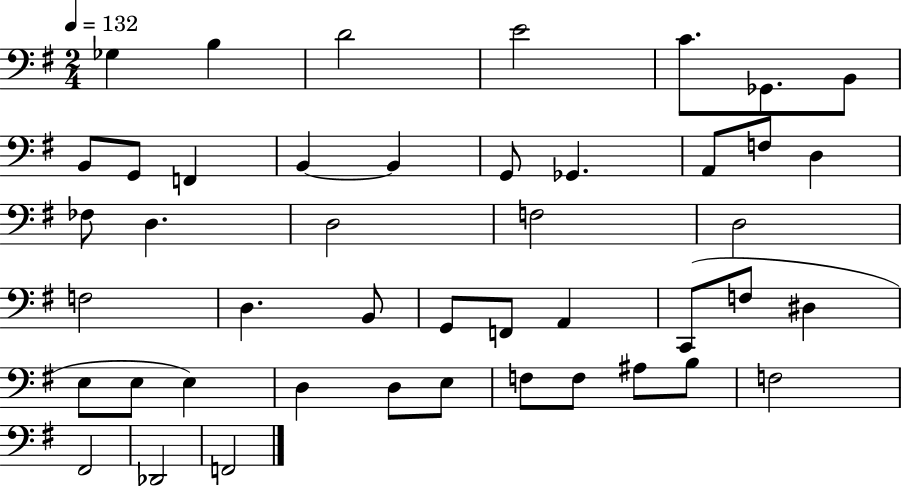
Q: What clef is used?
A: bass